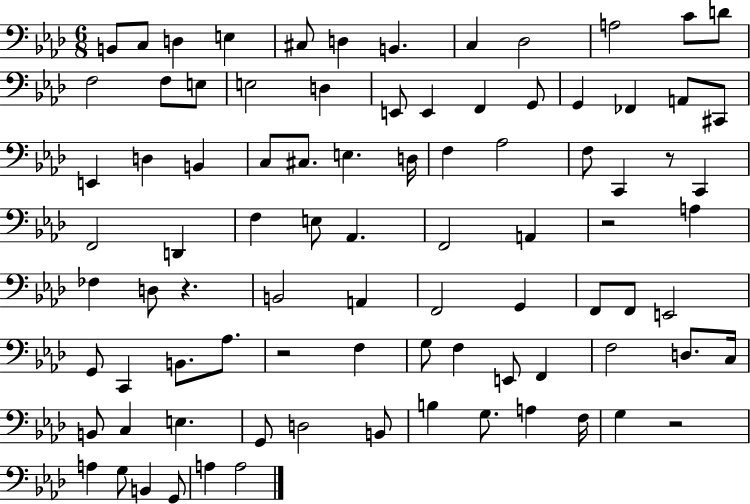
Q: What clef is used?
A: bass